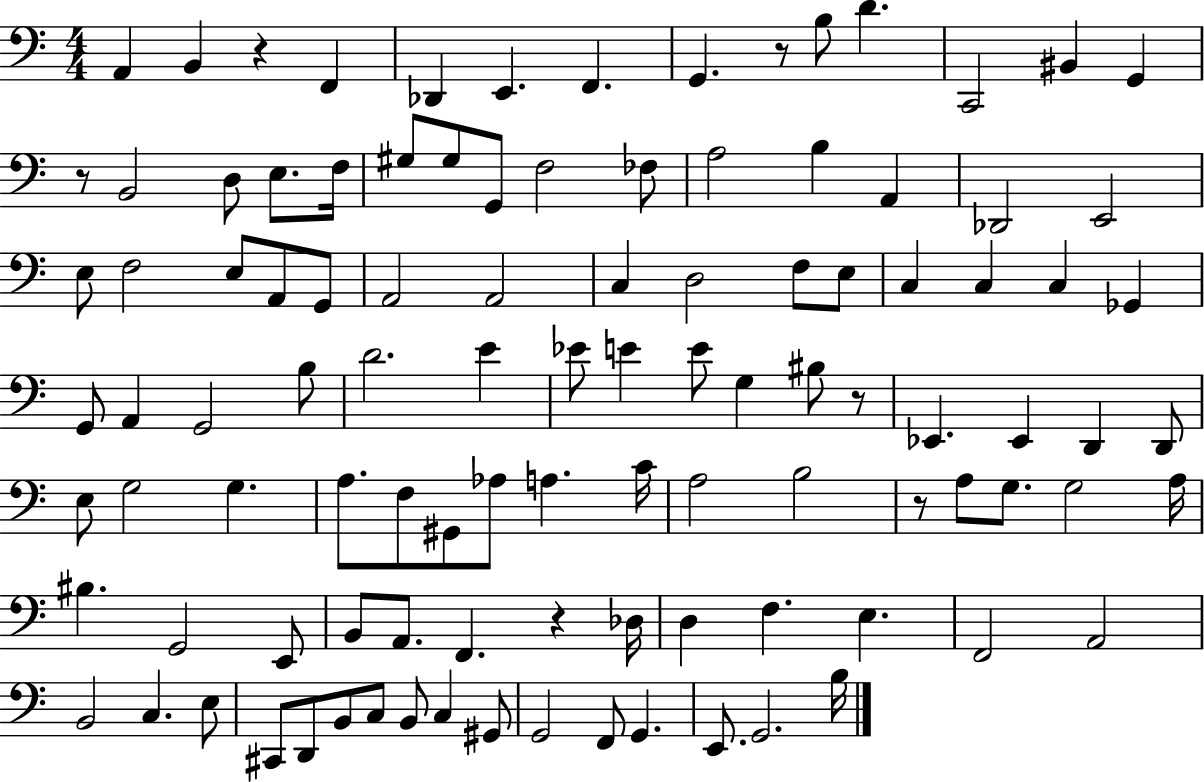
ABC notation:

X:1
T:
M:4/4
L:1/8
K:C clef=bass
A,,2 B,,2 z2 F,,2 | _D,,2 E,,3 F,,3 | G,,3 z B, D3 | C,,4 ^B,,2 G,,2 |
z B,,4 D, E,3/2 F,/2 | ^G, ^G, =G,, F,4 _F, | A,4 B,2 A,,2 | _D,,4 E,,4 |
E, F,4 E, A,, G,, | A,,4 A,,4 | C,2 D,4 F, E, | C,2 C,2 C,2 _G,,2 |
G,, A,,2 G,,4 B, | D6 E2 | _E =E2 =E G,2 ^B, z | _E,,3 _E,,2 D,,2 D,, |
E, G,4 G,3 | A,3/2 F, ^G,, _A, =A,3 C/2 | A,4 B,4 | z A, G,3/2 G,4 A,/2 |
^B,3 G,,4 E,, | B,, A,,3/2 F,,3 z2 _D,/2 | D,2 F,3 E,3 | F,,4 A,,4 |
B,,4 C,3 E, | ^C,, D,, B,, =C, B,, =C,2 ^G,, | G,,4 F,, G,,3 | E,,3/2 G,,6 B,/2 |]